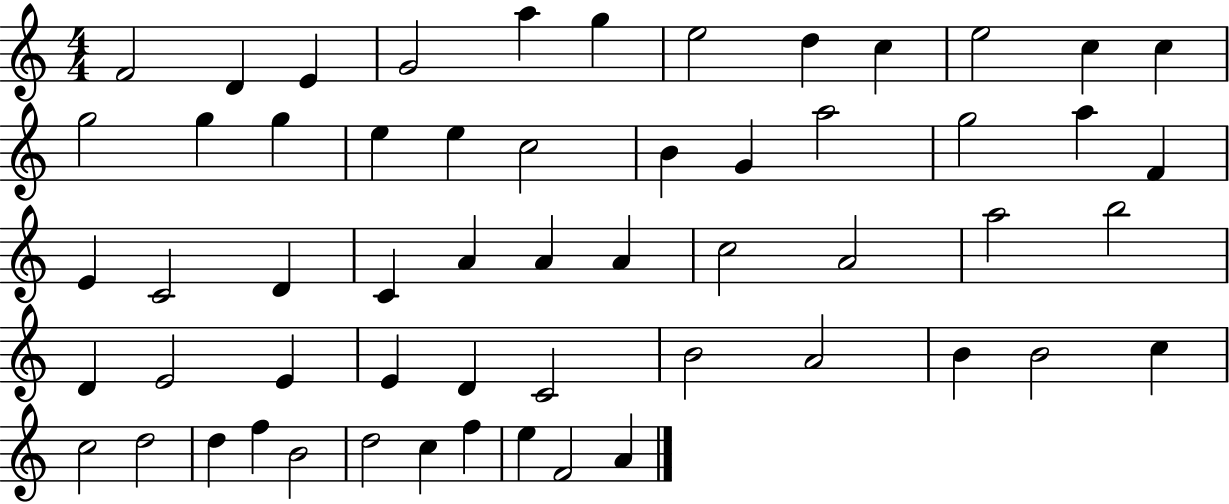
F4/h D4/q E4/q G4/h A5/q G5/q E5/h D5/q C5/q E5/h C5/q C5/q G5/h G5/q G5/q E5/q E5/q C5/h B4/q G4/q A5/h G5/h A5/q F4/q E4/q C4/h D4/q C4/q A4/q A4/q A4/q C5/h A4/h A5/h B5/h D4/q E4/h E4/q E4/q D4/q C4/h B4/h A4/h B4/q B4/h C5/q C5/h D5/h D5/q F5/q B4/h D5/h C5/q F5/q E5/q F4/h A4/q